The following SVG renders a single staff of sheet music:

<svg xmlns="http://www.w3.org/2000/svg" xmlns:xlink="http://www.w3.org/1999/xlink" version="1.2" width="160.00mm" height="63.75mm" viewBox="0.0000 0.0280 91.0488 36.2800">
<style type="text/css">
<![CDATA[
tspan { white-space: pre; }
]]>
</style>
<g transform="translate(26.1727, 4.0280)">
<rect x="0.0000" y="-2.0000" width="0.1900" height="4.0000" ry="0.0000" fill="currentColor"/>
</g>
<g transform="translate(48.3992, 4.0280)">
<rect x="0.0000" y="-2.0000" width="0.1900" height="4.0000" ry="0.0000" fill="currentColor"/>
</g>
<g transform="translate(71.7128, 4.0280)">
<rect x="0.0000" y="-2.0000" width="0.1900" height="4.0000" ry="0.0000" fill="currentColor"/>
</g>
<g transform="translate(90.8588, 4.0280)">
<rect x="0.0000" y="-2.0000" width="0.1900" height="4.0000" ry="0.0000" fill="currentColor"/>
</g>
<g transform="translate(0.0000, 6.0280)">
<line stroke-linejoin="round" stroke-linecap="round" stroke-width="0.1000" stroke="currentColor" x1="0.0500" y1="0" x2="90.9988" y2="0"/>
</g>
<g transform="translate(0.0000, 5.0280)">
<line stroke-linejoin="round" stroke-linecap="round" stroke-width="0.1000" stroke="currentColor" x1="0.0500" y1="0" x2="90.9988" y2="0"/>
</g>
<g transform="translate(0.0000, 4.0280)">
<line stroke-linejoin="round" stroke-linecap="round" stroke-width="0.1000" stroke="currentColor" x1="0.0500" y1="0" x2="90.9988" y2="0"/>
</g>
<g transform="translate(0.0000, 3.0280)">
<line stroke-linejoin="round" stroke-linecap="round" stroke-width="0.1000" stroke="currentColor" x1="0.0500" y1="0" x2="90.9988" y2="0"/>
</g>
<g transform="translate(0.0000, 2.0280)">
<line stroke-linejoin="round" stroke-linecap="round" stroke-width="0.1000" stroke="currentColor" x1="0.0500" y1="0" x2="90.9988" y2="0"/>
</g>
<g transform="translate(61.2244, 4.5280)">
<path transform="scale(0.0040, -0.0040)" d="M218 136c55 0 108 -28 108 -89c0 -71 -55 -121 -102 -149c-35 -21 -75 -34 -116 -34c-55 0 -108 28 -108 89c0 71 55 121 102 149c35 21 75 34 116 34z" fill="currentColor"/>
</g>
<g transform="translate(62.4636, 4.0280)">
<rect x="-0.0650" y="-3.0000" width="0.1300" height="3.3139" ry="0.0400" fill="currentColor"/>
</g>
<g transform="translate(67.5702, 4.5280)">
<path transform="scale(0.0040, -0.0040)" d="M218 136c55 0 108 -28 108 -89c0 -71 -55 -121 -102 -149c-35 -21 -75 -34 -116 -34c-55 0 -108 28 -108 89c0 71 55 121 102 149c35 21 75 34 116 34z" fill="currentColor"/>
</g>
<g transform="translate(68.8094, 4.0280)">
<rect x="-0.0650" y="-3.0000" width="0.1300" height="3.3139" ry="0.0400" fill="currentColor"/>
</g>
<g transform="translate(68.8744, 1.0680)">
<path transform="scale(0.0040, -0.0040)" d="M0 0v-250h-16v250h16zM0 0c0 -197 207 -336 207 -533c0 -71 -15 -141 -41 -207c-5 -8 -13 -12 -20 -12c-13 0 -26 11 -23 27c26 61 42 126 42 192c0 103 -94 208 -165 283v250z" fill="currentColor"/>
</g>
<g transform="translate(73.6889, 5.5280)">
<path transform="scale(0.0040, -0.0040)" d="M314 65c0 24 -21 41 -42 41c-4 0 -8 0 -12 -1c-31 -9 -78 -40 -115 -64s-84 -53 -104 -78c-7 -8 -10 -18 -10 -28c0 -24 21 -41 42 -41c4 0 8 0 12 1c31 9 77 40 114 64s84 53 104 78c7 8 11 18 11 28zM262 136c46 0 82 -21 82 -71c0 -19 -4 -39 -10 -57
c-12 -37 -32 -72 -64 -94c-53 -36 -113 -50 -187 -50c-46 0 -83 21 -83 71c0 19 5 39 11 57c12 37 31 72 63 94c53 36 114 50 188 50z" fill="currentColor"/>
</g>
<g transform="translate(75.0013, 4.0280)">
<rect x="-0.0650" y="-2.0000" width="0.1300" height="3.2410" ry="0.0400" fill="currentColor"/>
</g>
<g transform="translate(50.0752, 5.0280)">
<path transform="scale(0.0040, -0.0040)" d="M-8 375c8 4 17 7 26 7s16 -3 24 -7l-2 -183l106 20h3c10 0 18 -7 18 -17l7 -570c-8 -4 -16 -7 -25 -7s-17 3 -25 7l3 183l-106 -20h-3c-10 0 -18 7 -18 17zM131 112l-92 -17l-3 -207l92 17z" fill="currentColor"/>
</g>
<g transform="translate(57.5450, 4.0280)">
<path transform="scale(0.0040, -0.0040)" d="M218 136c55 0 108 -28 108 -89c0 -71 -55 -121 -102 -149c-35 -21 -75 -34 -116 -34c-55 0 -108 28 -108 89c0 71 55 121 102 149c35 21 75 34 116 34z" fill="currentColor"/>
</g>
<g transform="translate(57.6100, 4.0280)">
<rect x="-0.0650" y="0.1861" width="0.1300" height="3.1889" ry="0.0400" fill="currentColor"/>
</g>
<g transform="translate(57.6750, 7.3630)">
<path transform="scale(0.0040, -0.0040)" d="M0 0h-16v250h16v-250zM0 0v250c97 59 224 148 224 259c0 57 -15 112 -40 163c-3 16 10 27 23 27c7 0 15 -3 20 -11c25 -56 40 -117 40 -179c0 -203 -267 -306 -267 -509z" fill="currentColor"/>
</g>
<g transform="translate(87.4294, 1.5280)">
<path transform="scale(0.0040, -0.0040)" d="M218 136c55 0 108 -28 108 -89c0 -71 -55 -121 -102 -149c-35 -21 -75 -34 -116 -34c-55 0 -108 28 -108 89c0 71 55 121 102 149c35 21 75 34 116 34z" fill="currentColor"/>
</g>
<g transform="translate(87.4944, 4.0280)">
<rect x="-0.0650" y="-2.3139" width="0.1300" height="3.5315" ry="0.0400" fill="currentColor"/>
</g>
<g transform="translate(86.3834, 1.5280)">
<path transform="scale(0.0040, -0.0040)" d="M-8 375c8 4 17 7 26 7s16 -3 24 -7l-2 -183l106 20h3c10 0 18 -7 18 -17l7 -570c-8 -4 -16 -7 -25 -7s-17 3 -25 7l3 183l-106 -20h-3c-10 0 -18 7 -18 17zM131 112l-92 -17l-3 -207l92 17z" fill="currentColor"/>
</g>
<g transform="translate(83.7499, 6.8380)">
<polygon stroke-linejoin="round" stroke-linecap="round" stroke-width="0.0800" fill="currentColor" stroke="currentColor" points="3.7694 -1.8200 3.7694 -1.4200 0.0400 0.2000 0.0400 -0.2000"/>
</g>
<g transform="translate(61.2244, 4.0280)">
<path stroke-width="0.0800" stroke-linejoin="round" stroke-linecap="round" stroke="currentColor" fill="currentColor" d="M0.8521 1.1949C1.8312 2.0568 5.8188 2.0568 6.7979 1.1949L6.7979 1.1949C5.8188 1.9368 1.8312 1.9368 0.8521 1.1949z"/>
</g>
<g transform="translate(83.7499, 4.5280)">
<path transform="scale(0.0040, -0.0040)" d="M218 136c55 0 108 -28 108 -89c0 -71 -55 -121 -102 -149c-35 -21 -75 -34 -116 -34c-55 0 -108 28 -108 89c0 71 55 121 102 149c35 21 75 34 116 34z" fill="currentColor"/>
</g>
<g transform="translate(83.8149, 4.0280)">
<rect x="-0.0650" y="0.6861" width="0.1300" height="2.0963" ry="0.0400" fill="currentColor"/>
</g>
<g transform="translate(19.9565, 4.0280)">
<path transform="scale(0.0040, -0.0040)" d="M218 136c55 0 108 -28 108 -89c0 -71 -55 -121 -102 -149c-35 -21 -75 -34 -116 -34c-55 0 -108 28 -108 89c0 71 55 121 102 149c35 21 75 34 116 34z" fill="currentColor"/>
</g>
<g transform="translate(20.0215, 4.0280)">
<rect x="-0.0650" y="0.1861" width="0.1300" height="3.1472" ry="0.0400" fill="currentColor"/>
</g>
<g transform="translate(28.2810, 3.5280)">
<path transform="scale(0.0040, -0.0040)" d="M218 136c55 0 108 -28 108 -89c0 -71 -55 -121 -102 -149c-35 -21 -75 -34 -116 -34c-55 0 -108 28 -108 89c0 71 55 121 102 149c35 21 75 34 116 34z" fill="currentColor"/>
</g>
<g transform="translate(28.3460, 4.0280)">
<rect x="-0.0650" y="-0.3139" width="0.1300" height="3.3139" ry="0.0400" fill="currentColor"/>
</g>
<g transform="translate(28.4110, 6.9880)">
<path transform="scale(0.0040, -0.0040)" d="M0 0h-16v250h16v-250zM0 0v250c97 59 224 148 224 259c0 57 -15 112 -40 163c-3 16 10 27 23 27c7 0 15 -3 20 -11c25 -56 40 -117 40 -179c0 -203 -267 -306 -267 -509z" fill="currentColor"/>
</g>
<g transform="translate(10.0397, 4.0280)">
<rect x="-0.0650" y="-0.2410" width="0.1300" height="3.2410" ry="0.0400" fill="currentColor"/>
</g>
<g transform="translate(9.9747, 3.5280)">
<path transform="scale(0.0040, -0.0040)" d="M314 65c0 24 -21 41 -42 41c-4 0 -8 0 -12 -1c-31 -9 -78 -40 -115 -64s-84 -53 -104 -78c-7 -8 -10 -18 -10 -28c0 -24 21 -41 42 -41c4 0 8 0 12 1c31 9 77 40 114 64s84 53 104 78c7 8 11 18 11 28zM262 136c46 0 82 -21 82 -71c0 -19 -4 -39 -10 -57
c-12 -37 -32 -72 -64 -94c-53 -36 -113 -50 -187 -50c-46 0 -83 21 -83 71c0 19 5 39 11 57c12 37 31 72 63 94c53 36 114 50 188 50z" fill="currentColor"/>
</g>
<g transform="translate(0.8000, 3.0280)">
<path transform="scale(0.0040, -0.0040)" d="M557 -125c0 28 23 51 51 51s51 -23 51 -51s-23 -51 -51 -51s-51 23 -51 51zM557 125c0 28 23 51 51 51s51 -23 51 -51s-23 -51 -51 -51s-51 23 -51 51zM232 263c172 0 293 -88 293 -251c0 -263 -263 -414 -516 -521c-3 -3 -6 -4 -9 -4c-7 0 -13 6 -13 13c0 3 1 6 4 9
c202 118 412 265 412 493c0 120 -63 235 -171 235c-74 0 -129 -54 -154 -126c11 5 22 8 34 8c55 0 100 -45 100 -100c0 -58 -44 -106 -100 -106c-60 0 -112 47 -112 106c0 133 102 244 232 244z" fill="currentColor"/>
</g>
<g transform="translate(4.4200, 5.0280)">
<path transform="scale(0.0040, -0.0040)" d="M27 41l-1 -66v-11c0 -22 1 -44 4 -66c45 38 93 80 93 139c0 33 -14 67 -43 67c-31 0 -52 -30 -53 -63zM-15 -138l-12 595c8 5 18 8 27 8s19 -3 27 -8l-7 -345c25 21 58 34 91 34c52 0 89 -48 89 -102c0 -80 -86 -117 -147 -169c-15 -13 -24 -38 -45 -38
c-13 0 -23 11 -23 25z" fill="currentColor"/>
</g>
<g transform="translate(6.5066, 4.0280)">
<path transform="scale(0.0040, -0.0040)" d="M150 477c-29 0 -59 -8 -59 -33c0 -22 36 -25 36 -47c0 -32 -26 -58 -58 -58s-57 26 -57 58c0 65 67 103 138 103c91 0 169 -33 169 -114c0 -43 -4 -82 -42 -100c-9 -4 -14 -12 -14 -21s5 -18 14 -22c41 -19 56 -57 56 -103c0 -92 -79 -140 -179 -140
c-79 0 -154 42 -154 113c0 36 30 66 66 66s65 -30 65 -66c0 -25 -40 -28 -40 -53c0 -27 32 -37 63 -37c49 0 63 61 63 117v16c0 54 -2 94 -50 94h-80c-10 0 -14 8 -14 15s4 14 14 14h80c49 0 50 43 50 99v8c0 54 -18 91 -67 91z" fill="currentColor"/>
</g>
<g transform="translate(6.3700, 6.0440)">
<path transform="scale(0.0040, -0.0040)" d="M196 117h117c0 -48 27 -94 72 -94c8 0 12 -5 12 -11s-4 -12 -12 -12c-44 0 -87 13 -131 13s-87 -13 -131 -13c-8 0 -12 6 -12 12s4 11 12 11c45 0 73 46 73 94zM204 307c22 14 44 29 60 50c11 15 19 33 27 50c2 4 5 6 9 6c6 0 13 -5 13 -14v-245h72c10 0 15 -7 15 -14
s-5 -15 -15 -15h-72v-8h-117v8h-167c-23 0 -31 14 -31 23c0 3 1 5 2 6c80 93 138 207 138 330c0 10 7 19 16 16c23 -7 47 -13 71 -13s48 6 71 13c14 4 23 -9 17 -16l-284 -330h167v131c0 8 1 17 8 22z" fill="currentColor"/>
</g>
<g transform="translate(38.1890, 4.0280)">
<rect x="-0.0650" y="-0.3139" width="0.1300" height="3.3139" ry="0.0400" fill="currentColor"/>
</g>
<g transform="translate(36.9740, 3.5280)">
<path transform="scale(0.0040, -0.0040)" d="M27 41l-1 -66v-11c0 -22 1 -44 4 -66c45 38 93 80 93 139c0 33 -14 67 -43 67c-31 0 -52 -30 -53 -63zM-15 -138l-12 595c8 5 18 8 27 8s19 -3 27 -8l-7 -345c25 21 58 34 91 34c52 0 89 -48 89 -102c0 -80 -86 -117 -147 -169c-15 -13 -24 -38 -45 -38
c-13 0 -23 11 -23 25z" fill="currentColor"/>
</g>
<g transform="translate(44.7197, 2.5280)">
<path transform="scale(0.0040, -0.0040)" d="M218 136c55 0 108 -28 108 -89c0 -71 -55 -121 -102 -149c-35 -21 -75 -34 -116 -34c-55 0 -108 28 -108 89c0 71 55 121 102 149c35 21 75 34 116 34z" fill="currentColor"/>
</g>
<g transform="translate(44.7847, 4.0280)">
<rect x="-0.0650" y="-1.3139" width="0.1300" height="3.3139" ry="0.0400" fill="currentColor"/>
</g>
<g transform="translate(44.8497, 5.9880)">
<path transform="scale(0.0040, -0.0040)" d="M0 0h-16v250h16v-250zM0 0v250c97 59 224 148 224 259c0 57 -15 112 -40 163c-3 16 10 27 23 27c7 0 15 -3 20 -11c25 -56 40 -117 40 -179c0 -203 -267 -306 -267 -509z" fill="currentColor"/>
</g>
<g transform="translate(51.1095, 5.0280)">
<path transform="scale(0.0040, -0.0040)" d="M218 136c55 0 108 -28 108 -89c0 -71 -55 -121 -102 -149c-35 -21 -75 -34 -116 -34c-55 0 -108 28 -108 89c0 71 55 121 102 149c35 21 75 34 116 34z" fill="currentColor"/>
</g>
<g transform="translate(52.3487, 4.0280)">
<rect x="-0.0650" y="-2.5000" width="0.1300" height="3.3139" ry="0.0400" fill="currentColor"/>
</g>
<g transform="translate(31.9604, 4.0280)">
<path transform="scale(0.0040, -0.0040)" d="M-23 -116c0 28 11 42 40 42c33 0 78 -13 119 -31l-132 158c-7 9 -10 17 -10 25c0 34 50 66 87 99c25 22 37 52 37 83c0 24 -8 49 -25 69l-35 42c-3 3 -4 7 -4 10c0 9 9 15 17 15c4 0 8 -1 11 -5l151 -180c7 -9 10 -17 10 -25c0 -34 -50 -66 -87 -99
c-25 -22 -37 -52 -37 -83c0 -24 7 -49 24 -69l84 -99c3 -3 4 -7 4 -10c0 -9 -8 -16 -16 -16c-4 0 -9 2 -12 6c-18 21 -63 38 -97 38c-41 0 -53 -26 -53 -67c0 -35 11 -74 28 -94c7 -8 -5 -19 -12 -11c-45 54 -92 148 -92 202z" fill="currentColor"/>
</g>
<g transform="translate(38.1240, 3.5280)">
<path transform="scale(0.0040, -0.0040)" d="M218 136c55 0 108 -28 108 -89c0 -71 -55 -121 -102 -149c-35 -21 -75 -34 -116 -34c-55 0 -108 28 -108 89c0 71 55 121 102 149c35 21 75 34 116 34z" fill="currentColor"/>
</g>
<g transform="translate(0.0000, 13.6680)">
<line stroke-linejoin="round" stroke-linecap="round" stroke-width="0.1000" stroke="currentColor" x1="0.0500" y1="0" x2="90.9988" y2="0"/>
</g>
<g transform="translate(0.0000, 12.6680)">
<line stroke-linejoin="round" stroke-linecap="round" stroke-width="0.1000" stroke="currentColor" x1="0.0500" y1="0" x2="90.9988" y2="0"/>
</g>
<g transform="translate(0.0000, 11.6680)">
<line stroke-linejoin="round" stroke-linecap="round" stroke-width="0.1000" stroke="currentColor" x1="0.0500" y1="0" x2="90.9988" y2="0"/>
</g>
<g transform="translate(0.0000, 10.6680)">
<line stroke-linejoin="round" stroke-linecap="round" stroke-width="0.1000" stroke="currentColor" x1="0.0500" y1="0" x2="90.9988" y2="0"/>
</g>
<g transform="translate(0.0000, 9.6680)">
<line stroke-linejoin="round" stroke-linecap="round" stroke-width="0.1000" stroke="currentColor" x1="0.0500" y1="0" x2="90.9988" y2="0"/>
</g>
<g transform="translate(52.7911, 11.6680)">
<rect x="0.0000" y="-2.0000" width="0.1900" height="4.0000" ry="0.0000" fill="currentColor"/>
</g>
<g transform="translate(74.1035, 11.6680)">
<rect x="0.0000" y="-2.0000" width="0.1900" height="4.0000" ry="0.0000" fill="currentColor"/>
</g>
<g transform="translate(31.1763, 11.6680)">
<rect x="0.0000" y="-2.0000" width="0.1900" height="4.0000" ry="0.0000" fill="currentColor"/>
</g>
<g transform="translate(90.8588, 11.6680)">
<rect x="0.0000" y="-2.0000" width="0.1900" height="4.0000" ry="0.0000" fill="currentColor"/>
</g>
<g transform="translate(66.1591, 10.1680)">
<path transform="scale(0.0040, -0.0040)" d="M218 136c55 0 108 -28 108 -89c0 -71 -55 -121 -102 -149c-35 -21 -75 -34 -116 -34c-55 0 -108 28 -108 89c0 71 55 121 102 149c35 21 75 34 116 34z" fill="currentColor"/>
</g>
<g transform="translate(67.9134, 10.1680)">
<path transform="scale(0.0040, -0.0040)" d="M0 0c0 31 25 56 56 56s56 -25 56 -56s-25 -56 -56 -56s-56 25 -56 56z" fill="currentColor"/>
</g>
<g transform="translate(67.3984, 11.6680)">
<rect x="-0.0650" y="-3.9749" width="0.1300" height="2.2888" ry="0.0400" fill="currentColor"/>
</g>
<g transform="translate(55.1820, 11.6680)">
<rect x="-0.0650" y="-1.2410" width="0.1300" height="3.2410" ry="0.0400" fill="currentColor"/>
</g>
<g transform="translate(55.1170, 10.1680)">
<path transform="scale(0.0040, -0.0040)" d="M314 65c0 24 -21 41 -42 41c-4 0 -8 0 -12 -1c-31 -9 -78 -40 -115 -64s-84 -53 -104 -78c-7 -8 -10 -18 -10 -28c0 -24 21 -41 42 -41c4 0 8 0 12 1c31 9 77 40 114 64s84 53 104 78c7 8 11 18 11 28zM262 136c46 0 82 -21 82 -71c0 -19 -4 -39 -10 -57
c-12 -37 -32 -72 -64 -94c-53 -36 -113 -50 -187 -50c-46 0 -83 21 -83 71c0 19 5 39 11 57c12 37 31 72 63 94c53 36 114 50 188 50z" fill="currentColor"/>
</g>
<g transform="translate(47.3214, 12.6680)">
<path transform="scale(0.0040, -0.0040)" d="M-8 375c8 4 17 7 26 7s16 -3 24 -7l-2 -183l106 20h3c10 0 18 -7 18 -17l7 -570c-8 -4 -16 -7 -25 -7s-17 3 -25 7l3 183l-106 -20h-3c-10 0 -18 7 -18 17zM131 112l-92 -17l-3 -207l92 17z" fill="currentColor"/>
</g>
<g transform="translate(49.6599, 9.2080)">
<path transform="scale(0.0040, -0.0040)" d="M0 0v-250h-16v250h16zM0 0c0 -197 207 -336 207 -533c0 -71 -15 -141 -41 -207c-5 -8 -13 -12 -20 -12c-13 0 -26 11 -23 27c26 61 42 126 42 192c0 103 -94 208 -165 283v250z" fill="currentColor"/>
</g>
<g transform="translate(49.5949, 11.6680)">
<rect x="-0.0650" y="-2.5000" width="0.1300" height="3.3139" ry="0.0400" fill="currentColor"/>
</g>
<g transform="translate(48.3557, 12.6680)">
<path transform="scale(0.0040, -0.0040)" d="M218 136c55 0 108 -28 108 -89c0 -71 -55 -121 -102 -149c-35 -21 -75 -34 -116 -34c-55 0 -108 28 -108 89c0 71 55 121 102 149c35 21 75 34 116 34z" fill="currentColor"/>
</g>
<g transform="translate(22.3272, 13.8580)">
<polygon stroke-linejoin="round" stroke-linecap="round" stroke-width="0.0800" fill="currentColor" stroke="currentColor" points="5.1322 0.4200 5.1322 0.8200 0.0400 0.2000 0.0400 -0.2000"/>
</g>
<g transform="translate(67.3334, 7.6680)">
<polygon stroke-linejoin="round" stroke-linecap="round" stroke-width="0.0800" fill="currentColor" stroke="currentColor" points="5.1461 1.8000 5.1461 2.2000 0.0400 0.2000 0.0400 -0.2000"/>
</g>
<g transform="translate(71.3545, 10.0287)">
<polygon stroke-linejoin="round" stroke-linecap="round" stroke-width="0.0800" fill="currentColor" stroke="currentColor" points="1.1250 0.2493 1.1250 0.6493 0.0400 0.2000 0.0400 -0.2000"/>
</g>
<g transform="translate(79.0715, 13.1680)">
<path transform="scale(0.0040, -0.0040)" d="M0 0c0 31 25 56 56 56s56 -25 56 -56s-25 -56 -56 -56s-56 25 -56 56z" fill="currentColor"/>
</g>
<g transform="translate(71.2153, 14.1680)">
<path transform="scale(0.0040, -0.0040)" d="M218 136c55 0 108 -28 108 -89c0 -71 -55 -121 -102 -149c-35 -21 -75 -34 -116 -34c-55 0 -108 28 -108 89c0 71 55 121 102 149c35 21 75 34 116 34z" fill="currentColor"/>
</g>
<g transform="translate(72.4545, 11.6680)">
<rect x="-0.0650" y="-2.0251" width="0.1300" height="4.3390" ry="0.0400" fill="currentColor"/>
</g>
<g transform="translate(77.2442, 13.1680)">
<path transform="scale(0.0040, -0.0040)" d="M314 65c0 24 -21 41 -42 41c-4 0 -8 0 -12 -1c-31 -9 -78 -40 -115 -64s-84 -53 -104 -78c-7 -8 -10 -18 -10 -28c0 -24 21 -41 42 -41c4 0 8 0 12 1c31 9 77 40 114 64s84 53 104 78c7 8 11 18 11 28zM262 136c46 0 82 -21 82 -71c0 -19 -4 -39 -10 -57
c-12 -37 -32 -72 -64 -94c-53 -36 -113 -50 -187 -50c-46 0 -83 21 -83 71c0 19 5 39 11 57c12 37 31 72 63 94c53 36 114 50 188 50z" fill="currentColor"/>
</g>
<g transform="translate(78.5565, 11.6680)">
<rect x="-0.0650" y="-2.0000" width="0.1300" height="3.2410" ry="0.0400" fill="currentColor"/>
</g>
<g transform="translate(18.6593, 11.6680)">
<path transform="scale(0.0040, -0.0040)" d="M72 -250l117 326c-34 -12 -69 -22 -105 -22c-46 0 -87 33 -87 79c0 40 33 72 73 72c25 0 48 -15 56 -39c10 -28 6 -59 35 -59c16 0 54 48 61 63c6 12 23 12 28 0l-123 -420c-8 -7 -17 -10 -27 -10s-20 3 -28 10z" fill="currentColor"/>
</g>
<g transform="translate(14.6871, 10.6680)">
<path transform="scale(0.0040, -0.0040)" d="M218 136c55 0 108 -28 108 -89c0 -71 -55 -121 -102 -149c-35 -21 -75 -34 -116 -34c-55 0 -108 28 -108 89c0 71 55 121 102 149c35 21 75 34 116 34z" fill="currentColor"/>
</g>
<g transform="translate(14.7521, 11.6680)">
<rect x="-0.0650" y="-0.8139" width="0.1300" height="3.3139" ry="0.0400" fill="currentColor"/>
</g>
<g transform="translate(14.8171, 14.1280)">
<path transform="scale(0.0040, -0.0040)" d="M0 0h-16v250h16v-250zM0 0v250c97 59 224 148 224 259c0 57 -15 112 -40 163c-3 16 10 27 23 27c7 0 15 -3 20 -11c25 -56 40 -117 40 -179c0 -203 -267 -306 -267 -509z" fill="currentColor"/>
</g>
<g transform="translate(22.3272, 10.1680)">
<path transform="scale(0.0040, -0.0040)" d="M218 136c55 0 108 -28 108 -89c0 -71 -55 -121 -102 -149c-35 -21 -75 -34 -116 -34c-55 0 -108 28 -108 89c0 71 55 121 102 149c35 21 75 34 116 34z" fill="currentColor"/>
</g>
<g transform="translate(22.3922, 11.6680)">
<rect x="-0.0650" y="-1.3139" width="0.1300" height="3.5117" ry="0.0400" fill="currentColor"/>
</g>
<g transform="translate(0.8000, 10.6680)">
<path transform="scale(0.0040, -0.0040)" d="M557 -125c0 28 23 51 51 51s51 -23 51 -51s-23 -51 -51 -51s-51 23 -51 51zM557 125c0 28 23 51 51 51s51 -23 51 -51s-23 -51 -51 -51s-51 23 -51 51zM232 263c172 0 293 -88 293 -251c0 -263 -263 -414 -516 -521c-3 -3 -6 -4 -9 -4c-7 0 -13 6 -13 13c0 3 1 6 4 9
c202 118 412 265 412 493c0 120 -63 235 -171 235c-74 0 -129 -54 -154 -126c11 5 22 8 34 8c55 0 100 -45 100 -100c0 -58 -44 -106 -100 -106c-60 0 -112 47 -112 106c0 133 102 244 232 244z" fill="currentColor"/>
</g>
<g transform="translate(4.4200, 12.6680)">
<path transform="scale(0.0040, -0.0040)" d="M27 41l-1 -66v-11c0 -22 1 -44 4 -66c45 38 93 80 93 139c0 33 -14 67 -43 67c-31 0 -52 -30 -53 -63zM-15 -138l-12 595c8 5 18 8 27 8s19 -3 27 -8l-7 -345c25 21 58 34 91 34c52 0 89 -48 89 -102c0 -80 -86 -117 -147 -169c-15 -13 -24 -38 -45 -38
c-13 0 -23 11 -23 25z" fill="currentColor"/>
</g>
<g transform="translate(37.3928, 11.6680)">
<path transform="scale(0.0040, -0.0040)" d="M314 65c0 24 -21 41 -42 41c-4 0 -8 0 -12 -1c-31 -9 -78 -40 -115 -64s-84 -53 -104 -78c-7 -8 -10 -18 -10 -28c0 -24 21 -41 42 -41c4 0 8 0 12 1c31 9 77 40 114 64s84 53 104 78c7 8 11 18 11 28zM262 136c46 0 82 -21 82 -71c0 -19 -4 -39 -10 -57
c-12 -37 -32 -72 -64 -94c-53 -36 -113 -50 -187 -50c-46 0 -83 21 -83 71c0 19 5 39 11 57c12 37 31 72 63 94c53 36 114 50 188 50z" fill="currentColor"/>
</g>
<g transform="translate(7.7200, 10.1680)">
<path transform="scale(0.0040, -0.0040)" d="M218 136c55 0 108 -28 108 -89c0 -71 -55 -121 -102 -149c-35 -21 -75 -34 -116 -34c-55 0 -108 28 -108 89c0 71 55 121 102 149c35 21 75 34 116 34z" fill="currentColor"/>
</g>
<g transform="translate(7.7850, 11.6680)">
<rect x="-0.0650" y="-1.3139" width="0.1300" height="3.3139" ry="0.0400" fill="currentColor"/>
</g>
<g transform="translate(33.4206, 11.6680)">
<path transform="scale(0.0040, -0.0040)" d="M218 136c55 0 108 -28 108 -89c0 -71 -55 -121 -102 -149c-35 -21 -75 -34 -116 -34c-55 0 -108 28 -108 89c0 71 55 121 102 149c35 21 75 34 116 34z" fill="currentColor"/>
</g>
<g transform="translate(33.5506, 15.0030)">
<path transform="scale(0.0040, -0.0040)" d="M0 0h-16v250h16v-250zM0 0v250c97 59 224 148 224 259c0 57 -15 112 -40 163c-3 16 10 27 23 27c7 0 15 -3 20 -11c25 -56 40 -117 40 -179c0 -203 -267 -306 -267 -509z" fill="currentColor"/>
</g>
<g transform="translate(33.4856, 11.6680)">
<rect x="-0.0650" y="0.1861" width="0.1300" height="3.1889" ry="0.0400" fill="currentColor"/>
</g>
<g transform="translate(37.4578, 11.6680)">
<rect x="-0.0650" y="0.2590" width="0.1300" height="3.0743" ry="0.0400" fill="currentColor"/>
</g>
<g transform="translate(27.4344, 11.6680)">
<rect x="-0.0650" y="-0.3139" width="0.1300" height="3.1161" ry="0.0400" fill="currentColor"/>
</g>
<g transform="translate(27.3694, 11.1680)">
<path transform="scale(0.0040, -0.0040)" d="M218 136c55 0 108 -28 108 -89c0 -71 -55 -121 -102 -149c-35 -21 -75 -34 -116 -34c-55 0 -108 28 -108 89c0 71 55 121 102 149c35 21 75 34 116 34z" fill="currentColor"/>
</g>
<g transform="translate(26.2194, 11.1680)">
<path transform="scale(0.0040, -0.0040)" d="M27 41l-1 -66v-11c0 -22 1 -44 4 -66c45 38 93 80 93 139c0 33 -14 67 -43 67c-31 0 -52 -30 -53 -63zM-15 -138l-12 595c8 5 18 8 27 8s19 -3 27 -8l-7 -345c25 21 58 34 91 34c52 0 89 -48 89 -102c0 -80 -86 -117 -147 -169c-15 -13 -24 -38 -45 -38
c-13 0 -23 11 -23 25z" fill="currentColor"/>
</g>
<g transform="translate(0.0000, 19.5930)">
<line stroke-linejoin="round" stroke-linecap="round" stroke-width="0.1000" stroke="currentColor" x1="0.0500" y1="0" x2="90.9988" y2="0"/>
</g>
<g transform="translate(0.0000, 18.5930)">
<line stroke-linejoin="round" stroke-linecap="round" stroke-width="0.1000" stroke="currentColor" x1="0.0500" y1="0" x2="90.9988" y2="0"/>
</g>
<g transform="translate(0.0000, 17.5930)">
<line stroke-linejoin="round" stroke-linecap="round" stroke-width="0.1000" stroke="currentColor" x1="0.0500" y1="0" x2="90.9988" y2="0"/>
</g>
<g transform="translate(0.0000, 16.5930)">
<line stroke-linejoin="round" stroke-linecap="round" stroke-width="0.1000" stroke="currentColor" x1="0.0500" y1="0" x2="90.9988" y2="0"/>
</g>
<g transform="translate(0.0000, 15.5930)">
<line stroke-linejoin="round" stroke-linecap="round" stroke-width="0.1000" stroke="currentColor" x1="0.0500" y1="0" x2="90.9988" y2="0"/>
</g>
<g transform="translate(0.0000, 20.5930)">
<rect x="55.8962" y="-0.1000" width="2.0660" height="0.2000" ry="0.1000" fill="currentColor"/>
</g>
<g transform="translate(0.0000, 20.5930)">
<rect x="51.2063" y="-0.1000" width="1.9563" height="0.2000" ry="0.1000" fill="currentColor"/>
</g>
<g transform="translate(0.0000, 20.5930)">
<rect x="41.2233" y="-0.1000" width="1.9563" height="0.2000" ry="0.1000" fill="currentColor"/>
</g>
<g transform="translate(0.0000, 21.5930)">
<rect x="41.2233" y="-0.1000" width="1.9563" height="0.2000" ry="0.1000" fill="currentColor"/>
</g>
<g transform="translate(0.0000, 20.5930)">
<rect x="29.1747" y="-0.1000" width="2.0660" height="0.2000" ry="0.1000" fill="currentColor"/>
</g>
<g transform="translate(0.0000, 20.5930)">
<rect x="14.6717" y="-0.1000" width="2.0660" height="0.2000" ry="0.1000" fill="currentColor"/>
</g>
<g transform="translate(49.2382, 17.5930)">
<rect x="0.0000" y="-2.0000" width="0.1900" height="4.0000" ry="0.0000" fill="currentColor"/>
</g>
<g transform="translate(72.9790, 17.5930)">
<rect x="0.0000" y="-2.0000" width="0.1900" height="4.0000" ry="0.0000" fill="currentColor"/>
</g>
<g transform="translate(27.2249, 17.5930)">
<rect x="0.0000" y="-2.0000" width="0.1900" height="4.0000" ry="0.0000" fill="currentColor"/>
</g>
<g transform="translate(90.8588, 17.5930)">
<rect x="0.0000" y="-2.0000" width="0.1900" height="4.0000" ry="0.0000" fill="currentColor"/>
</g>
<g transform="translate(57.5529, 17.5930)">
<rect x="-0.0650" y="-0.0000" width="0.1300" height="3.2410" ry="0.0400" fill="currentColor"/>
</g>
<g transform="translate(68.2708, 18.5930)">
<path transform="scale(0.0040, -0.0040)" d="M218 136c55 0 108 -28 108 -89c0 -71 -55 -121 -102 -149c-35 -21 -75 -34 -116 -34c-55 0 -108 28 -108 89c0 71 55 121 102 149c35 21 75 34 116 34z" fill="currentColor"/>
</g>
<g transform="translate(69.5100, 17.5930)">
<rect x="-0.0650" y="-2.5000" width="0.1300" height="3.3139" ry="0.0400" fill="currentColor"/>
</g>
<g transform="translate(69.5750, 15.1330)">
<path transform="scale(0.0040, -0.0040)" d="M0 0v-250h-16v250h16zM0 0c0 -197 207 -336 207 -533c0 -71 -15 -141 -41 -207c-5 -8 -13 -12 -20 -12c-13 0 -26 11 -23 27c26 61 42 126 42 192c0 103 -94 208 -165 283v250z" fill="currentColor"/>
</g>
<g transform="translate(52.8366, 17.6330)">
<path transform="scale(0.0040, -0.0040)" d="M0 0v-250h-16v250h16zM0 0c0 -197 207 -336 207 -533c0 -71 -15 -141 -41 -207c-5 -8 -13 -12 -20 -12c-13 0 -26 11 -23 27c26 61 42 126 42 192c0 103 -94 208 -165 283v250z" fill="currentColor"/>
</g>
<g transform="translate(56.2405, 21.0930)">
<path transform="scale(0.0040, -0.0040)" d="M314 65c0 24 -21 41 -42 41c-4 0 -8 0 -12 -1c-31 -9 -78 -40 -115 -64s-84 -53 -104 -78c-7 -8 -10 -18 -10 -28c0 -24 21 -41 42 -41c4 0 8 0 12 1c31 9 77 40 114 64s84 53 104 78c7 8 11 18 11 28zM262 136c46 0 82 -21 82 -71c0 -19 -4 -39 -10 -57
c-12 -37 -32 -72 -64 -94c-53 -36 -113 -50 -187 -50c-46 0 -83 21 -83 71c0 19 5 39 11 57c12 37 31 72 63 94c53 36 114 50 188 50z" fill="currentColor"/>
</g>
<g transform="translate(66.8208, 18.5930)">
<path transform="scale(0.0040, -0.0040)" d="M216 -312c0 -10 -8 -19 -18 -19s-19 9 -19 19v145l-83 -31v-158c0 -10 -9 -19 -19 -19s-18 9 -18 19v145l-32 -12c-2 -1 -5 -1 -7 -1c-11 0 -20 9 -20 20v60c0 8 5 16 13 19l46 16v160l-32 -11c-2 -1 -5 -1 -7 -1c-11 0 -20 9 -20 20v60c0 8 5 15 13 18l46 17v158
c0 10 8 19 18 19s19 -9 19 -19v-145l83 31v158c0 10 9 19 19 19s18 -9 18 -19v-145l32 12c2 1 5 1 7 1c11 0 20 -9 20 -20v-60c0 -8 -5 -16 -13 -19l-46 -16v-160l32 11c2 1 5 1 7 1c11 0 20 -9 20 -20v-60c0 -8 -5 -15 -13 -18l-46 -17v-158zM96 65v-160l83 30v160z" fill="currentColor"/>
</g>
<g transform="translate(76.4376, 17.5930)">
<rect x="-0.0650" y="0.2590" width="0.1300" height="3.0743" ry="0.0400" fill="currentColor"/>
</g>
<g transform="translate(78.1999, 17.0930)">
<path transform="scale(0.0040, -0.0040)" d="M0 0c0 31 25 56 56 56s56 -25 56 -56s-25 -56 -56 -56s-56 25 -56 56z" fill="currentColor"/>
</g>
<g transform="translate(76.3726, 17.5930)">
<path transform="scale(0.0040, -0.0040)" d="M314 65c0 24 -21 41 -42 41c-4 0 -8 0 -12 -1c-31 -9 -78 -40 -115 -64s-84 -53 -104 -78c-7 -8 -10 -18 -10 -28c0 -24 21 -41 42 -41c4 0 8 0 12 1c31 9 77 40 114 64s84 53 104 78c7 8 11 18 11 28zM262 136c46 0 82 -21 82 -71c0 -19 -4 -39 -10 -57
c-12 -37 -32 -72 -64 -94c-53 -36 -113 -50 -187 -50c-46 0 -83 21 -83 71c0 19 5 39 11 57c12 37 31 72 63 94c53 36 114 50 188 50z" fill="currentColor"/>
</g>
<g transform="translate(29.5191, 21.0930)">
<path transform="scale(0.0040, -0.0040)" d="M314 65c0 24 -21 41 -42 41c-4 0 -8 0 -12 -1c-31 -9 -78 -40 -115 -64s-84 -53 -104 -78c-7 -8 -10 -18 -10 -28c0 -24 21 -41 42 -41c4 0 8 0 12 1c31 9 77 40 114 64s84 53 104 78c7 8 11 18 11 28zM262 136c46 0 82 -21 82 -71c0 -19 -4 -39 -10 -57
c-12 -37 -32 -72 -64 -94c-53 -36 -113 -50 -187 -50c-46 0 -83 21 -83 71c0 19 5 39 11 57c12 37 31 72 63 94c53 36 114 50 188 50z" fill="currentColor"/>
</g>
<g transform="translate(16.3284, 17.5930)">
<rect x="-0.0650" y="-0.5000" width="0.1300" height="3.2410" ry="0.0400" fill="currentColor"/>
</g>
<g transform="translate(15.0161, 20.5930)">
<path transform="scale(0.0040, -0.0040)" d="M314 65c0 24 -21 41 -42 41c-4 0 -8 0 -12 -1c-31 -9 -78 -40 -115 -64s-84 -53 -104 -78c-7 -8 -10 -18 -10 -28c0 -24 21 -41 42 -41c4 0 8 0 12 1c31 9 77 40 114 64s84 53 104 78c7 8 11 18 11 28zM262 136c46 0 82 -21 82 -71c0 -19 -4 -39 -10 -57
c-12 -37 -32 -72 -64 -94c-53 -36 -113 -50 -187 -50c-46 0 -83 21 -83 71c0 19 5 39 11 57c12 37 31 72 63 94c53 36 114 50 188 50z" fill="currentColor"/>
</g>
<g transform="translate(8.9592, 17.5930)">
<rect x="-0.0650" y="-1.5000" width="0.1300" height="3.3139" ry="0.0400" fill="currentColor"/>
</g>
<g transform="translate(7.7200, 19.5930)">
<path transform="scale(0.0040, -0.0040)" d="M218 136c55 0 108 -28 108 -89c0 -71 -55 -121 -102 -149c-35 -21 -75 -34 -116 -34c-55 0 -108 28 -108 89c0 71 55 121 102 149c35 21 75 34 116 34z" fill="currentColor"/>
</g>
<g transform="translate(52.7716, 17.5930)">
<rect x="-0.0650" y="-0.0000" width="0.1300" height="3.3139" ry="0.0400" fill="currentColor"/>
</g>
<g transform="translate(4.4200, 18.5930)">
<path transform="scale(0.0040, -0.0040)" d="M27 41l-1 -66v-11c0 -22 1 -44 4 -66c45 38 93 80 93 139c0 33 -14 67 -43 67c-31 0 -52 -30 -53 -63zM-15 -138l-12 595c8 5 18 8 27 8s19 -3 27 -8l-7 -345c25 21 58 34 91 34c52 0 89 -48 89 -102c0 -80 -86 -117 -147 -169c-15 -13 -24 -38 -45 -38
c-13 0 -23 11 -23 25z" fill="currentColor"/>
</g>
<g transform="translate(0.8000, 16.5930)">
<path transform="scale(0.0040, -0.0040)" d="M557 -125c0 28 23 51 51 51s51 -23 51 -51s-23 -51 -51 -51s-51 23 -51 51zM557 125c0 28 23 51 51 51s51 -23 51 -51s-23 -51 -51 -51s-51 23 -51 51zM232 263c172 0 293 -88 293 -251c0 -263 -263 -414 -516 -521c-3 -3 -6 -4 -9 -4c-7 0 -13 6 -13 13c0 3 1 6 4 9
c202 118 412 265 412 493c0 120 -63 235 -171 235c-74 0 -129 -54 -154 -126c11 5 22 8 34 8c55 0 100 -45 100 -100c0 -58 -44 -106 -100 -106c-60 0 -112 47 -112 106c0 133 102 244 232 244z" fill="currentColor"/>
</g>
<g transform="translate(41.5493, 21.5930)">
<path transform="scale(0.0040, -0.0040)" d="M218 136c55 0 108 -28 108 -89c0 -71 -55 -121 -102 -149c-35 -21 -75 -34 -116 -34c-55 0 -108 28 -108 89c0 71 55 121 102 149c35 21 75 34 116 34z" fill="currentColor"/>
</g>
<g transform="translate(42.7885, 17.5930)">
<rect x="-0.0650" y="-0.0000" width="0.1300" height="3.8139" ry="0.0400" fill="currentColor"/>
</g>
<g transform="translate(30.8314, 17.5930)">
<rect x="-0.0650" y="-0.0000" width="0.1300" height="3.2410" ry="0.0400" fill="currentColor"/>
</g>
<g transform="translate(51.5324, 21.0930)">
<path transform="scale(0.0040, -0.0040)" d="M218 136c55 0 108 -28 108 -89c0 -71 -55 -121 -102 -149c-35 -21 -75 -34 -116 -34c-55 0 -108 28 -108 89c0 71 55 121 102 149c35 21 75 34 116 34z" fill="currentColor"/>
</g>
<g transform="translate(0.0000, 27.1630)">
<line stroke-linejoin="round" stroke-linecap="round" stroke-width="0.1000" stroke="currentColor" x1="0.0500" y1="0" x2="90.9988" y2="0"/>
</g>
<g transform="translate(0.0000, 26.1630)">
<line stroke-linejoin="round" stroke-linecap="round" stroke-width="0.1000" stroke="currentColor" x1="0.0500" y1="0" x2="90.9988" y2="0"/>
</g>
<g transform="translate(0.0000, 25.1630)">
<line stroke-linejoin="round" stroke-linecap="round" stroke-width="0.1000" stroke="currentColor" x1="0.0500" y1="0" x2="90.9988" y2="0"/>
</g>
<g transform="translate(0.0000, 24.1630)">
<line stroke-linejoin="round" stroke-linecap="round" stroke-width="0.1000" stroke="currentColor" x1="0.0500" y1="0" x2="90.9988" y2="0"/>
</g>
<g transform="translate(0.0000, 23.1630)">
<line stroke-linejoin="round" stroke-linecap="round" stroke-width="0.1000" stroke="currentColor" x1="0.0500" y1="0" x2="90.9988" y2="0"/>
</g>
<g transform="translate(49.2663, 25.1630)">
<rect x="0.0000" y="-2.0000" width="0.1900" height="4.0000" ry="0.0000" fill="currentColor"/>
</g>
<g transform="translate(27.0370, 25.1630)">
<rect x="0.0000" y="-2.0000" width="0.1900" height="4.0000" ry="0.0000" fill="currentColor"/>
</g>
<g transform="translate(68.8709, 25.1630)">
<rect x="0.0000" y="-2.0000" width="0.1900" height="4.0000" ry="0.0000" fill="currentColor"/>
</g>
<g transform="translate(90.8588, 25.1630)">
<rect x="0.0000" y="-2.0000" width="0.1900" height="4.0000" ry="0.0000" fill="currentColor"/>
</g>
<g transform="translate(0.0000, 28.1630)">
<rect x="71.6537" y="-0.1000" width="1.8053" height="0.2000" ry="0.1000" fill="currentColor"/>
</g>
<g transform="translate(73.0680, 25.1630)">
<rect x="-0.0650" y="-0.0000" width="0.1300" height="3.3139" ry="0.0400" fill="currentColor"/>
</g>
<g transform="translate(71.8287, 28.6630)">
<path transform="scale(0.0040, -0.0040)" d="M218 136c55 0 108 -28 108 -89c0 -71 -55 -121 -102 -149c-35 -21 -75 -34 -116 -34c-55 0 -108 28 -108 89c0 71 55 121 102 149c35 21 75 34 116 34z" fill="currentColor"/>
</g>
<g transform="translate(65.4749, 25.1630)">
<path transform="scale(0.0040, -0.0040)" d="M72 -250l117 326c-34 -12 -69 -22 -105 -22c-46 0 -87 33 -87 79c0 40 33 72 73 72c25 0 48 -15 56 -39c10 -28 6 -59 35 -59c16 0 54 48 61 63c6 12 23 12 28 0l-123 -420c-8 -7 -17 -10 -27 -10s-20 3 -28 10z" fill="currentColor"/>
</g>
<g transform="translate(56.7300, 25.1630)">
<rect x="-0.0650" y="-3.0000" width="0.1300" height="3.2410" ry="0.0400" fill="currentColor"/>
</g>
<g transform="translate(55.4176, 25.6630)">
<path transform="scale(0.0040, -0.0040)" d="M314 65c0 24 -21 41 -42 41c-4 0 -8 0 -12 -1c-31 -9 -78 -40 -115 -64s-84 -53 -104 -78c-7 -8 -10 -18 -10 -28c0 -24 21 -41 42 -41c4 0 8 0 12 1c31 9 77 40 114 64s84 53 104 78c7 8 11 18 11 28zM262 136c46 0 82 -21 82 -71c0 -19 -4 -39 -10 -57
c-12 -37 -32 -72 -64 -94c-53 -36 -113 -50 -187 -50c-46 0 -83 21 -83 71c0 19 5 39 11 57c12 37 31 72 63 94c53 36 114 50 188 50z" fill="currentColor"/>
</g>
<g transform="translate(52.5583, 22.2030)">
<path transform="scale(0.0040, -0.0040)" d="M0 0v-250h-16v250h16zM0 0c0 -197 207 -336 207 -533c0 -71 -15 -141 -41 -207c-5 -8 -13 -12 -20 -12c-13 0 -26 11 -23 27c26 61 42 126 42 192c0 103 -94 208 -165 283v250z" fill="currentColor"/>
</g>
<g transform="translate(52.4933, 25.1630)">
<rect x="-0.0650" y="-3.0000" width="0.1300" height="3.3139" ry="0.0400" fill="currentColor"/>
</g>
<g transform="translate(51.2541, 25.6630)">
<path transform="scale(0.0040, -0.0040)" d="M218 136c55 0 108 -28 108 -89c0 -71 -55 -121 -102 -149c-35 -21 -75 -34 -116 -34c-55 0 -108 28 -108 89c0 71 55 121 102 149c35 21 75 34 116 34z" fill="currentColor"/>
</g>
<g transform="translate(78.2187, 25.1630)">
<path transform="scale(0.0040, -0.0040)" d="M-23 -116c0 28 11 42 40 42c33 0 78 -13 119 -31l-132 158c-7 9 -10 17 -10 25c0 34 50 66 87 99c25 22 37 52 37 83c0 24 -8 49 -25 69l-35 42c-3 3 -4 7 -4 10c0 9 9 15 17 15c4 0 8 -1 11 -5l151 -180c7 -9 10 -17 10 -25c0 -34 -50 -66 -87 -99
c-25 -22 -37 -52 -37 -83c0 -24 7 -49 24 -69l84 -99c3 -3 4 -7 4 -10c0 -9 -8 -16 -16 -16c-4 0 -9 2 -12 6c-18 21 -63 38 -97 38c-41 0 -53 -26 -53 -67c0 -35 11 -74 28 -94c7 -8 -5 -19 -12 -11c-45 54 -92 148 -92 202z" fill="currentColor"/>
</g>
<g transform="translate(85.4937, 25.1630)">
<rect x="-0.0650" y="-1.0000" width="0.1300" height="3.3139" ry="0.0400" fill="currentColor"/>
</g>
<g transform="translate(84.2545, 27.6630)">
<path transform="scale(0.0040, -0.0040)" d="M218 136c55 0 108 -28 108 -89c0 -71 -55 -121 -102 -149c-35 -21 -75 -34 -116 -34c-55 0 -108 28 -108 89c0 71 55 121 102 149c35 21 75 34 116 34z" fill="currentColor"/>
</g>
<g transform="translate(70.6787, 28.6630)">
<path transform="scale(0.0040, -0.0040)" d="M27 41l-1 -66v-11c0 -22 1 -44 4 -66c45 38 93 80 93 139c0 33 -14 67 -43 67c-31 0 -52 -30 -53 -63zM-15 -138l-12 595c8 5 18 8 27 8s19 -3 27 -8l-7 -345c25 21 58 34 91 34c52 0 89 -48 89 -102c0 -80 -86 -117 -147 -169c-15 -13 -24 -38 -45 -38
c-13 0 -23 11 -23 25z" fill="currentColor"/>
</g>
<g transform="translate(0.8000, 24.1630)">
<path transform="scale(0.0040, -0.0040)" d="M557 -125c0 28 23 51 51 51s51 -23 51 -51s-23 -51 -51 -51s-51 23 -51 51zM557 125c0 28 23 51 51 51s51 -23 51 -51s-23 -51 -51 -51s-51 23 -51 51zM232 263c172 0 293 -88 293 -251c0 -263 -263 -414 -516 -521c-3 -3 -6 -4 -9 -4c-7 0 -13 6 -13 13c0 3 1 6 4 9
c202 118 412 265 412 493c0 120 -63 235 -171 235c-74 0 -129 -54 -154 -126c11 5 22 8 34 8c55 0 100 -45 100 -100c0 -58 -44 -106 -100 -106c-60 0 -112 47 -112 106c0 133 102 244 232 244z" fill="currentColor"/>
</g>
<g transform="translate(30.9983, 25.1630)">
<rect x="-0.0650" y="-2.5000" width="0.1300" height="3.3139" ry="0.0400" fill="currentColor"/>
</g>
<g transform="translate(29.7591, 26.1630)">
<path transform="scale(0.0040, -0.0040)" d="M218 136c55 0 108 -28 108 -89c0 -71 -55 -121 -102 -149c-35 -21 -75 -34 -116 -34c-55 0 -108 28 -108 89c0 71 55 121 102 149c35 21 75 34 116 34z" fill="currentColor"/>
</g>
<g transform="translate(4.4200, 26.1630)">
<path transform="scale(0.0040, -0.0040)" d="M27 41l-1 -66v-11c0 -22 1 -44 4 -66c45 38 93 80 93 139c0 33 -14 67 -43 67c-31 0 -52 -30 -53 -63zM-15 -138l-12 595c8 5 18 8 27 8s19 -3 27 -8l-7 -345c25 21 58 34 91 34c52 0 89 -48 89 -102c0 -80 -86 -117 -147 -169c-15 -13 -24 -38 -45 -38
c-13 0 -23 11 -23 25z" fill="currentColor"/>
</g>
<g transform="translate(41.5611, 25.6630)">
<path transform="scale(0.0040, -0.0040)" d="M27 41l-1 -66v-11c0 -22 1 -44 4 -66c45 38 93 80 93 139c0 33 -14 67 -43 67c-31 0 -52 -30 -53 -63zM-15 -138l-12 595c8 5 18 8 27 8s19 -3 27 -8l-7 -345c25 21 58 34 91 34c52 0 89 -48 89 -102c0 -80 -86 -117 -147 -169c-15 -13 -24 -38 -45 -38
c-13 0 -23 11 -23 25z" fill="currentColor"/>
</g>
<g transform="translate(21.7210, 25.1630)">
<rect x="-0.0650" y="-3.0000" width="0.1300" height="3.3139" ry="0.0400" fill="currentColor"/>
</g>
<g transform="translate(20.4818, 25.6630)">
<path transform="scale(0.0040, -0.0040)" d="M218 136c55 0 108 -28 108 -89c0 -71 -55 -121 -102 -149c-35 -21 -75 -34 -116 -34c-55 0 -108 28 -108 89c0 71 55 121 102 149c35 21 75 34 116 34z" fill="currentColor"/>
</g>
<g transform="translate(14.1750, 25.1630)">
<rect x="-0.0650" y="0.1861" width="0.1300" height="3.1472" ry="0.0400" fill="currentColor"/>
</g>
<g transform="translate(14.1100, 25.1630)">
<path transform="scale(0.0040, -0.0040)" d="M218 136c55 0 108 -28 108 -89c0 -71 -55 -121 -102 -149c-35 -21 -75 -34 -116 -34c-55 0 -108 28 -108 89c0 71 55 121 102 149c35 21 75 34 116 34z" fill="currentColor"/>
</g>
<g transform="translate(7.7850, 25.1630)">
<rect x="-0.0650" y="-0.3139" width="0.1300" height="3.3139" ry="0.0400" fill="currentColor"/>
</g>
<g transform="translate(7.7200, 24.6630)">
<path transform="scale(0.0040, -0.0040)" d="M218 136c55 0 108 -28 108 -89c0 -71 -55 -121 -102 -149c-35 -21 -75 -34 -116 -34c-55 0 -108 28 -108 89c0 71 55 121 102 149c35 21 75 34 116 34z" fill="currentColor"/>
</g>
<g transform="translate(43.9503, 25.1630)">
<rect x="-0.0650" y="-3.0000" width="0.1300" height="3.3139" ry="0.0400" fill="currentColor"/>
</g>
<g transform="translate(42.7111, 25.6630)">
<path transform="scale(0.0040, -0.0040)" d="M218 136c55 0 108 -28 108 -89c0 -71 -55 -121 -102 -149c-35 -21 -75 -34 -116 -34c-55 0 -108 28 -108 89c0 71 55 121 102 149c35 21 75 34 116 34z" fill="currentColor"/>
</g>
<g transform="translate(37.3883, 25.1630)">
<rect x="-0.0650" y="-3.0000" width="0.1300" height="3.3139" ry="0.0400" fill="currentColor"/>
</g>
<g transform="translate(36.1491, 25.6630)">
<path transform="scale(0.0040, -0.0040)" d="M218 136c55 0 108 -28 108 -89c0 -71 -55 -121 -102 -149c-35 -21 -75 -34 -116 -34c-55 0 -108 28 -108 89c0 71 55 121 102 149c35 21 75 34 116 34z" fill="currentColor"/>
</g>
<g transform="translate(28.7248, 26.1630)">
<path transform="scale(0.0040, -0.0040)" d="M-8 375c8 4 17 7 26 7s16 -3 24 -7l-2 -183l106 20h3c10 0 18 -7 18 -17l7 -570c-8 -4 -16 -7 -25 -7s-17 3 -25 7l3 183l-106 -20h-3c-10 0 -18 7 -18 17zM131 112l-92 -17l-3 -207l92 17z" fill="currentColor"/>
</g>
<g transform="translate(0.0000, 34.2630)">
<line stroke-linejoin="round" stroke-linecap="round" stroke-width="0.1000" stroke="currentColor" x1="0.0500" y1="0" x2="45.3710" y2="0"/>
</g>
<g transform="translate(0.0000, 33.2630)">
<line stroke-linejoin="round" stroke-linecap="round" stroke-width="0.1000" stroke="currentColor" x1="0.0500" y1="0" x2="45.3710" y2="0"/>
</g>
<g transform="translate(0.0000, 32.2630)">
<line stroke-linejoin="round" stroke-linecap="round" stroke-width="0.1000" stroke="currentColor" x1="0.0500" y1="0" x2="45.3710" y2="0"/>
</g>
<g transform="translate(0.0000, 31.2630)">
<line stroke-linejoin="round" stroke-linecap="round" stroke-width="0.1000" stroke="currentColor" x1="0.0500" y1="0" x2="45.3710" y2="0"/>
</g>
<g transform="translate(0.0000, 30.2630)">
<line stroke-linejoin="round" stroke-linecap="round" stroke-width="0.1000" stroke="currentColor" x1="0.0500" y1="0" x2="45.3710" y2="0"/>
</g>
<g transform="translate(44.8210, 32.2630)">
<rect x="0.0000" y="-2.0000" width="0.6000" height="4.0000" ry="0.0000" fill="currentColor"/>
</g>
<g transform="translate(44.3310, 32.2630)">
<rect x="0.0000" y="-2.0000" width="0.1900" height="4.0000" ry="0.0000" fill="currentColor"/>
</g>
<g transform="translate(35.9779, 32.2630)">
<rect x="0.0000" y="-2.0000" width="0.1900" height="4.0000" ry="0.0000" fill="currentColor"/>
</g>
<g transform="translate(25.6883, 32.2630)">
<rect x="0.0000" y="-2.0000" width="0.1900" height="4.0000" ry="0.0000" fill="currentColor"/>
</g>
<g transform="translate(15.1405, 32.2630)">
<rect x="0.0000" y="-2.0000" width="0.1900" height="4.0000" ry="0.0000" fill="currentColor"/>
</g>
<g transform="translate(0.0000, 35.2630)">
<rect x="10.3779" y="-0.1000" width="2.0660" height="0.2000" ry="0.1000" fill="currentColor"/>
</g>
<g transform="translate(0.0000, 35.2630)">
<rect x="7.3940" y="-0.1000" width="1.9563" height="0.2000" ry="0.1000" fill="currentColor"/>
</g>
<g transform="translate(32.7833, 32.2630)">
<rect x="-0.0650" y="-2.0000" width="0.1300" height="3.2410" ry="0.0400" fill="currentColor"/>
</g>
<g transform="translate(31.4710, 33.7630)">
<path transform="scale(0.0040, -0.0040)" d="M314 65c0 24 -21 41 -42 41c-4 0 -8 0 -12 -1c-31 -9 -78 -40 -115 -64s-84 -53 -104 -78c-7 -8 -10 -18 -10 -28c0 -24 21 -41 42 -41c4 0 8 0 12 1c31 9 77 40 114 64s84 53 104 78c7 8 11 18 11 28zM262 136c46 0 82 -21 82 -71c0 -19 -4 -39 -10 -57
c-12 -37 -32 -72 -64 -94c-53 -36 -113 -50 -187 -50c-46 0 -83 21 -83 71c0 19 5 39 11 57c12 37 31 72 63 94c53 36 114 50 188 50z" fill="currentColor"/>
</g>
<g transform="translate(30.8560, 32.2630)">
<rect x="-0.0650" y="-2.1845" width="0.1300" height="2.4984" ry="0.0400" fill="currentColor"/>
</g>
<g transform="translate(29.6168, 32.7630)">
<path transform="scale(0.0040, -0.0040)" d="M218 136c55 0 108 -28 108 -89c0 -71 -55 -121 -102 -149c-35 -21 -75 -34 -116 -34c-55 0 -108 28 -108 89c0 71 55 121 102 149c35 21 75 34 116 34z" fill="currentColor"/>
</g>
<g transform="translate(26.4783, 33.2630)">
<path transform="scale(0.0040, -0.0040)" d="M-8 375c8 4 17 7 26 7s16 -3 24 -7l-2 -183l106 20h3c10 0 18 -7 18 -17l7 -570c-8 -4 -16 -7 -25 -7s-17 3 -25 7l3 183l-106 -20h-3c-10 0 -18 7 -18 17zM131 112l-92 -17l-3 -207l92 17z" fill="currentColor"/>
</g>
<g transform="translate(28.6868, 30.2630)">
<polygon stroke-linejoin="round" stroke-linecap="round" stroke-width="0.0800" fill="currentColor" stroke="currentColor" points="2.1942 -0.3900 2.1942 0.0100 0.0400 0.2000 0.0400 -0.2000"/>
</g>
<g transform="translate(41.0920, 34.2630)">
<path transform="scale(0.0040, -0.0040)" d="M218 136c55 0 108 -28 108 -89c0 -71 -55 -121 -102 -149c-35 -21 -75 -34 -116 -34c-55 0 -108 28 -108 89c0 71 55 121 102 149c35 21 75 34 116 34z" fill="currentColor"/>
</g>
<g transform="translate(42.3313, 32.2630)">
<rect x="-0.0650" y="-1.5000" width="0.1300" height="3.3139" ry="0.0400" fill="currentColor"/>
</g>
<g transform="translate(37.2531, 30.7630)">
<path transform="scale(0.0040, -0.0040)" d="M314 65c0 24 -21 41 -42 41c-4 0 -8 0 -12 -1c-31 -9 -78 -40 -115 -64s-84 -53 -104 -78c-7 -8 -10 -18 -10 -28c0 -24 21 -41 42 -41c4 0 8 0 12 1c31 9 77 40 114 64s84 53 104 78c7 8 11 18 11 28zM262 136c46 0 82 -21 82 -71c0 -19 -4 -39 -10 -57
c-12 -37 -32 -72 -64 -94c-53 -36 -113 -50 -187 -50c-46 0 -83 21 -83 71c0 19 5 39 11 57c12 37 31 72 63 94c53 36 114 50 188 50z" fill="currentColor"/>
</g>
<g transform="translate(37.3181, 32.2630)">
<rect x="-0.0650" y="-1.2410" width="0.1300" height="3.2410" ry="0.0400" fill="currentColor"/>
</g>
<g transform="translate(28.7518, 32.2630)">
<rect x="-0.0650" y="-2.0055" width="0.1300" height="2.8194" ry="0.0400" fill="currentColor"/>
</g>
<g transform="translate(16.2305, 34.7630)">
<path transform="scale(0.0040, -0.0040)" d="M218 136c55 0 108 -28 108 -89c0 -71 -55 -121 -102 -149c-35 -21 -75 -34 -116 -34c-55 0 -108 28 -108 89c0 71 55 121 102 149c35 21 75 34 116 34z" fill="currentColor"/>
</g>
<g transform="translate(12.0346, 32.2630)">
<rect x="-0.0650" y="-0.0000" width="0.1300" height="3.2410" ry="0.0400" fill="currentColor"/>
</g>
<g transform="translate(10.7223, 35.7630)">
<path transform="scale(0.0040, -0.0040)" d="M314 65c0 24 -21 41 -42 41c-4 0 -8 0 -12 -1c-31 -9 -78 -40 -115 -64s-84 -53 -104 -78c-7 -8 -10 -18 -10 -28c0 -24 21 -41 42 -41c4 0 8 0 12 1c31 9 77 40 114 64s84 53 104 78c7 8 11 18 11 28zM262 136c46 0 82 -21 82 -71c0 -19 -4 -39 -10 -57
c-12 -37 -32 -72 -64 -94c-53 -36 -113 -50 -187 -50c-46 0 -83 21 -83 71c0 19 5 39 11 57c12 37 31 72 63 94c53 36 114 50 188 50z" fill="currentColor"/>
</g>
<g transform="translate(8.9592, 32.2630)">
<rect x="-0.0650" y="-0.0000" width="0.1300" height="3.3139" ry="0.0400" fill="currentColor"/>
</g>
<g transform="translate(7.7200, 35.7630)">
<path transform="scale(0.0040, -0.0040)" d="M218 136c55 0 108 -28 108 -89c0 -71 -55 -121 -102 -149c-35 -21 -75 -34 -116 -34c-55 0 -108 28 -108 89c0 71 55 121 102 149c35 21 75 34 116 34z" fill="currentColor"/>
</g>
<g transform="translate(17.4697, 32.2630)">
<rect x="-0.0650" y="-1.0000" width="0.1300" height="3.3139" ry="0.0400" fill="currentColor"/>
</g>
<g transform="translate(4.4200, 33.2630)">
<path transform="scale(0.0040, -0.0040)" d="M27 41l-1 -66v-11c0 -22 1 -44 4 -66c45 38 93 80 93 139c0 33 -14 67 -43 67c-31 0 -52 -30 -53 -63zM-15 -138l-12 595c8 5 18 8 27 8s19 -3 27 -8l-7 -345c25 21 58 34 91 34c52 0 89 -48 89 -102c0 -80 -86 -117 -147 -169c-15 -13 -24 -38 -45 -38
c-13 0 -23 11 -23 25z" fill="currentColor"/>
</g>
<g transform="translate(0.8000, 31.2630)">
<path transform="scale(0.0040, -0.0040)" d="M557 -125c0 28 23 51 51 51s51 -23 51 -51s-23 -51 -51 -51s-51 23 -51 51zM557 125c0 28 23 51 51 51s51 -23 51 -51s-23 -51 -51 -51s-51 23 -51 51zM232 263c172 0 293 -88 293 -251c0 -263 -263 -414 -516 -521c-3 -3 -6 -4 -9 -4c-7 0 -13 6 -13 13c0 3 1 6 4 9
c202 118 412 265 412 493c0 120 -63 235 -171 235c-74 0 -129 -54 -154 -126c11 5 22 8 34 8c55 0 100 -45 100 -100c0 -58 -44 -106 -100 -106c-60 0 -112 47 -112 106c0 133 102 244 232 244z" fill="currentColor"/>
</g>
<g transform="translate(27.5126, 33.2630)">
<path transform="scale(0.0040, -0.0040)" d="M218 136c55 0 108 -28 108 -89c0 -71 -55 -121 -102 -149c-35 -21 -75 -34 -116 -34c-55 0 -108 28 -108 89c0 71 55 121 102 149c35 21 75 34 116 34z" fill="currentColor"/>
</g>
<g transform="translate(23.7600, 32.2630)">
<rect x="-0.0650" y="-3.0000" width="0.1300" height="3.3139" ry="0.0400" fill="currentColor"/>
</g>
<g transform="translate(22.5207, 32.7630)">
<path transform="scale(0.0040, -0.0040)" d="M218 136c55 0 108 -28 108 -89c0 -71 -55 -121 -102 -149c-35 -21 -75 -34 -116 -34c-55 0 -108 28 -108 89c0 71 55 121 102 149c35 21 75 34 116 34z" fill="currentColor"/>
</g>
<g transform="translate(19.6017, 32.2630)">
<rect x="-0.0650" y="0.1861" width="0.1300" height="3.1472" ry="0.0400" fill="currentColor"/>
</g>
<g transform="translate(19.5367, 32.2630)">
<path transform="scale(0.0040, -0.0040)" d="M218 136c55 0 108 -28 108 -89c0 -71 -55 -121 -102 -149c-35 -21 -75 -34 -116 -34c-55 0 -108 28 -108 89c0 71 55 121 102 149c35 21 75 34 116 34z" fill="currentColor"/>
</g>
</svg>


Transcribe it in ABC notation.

X:1
T:
M:3/4
L:1/8
K:F clef=bass
E,4 D,2 | E, z2 _E,2 G, | =B,,2 D, C,2- C, | A,,4 C, =B, |
G,2 F, z G, _E, | D, D,4 =B,, | G,4 G,3/2 F,,/2 | A,,6 |
G,,2 E,,4 | D,,4 C,,2 | D,, D,,4 ^B,, | D,6 |
E,2 D,2 C,2 | =B,,2 C,2 _C,2 | C, C,4 z | _D,,2 z2 F,,2 |
D,,2 D,,4 | F,,2 D,2 C,2 | =B,, C, A,,4 | G,4 G,,2 |]